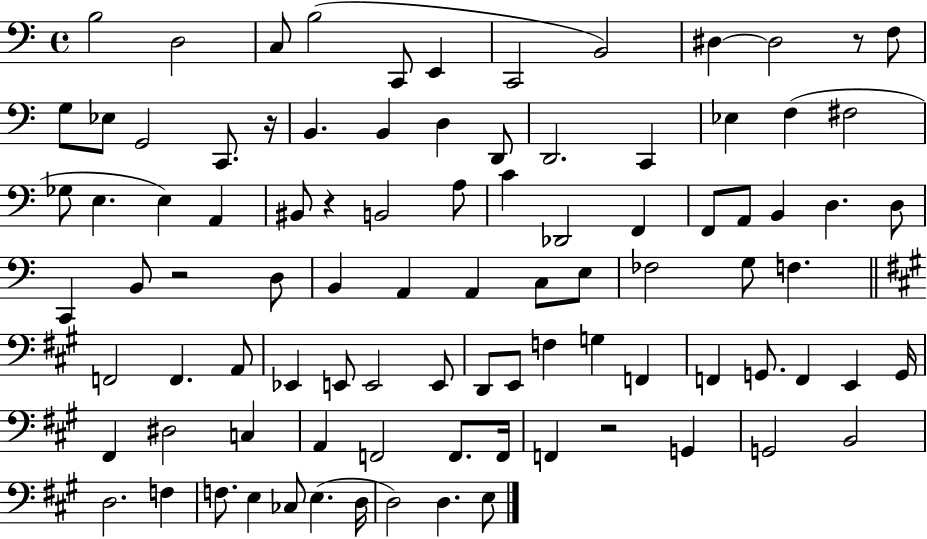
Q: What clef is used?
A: bass